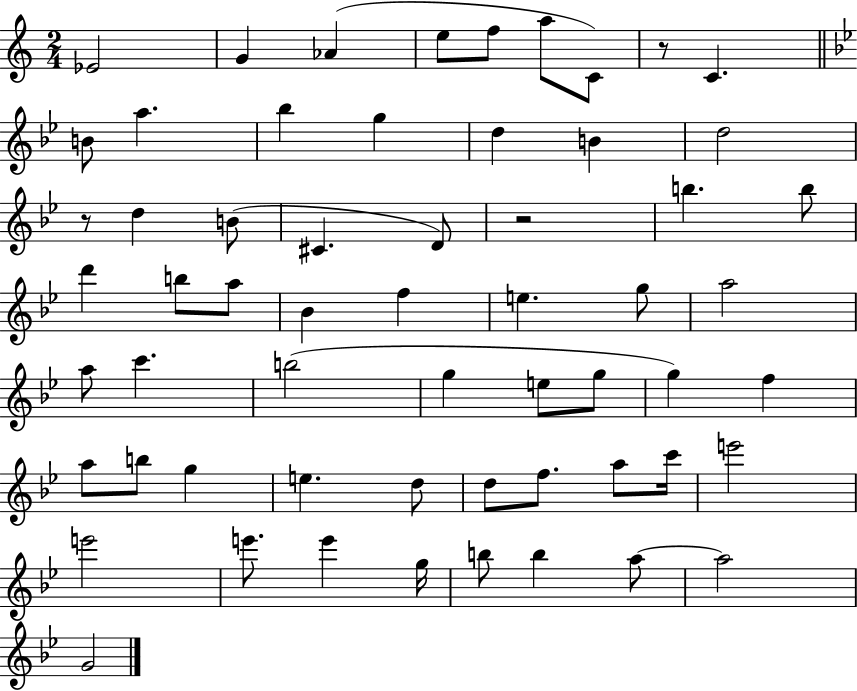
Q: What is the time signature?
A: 2/4